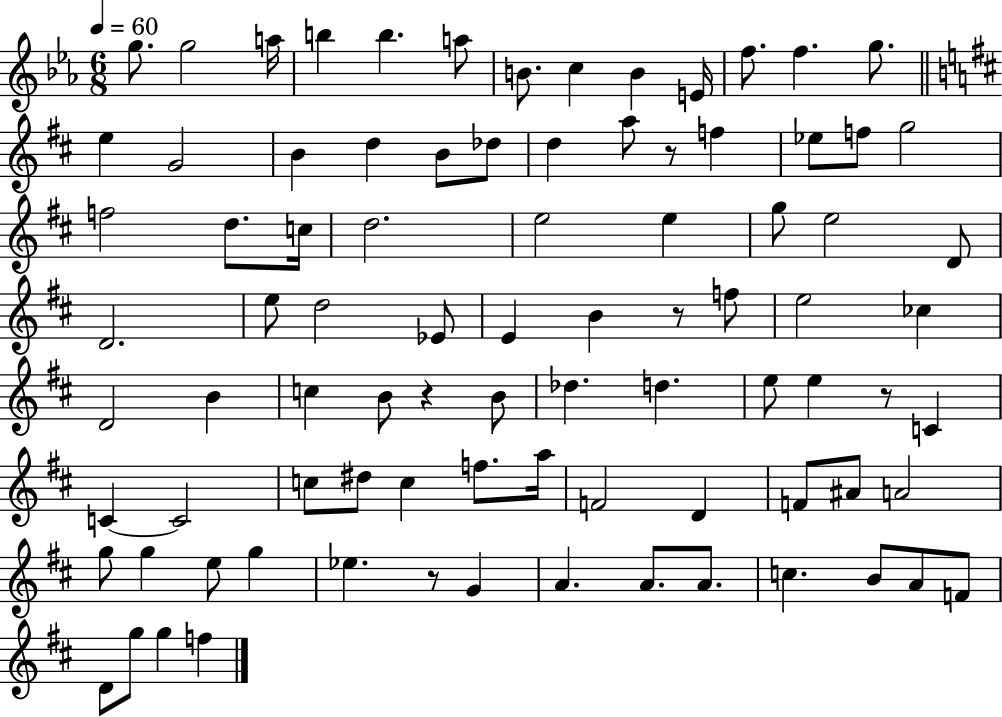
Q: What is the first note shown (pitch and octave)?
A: G5